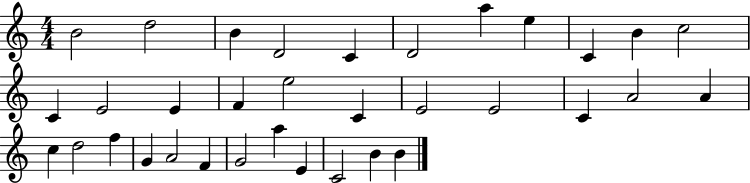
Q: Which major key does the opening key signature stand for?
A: C major